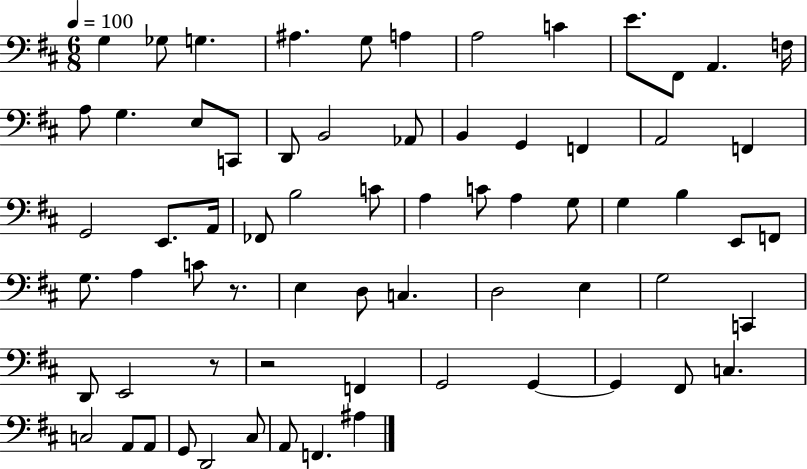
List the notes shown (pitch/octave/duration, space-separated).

G3/q Gb3/e G3/q. A#3/q. G3/e A3/q A3/h C4/q E4/e. F#2/e A2/q. F3/s A3/e G3/q. E3/e C2/e D2/e B2/h Ab2/e B2/q G2/q F2/q A2/h F2/q G2/h E2/e. A2/s Fb2/e B3/h C4/e A3/q C4/e A3/q G3/e G3/q B3/q E2/e F2/e G3/e. A3/q C4/e R/e. E3/q D3/e C3/q. D3/h E3/q G3/h C2/q D2/e E2/h R/e R/h F2/q G2/h G2/q G2/q F#2/e C3/q. C3/h A2/e A2/e G2/e D2/h C#3/e A2/e F2/q. A#3/q